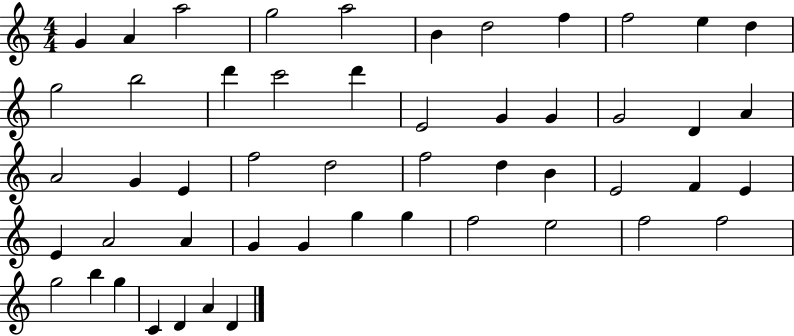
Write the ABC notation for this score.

X:1
T:
M:4/4
L:1/8
K:C
G2 A2 a4 | g4 a4 | B2 d4 f2 | f4 e2 d2 |
g4 b4 | d'2 c'4 d'2 | E4 G2 G2 | G4 D2 A2 |
A4 G2 E2 | f4 d4 | f4 d2 B2 | E4 F2 E2 |
E2 A4 A2 | G2 G2 g2 g2 | f4 e4 | f4 f4 |
g4 b2 g2 | C2 D2 A2 D2 |]